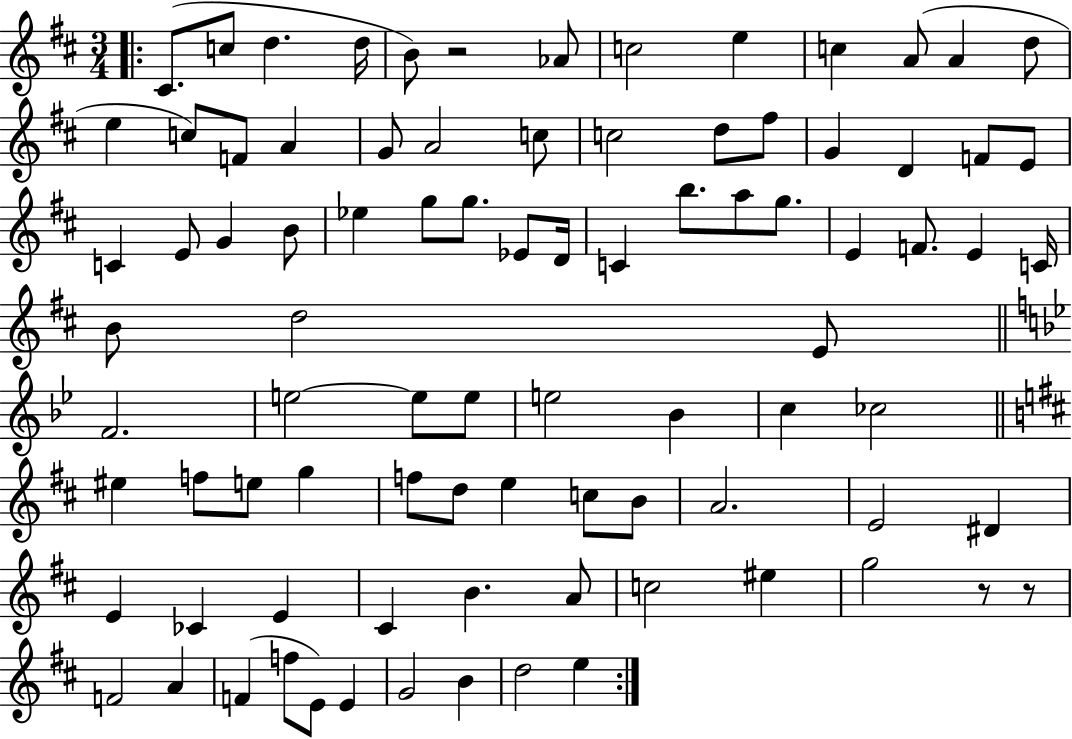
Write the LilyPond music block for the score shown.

{
  \clef treble
  \numericTimeSignature
  \time 3/4
  \key d \major
  \repeat volta 2 { \bar ".|:" cis'8.( c''8 d''4. d''16 | b'8) r2 aes'8 | c''2 e''4 | c''4 a'8( a'4 d''8 | \break e''4 c''8) f'8 a'4 | g'8 a'2 c''8 | c''2 d''8 fis''8 | g'4 d'4 f'8 e'8 | \break c'4 e'8 g'4 b'8 | ees''4 g''8 g''8. ees'8 d'16 | c'4 b''8. a''8 g''8. | e'4 f'8. e'4 c'16 | \break b'8 d''2 e'8 | \bar "||" \break \key bes \major f'2. | e''2~ e''8 e''8 | e''2 bes'4 | c''4 ces''2 | \break \bar "||" \break \key d \major eis''4 f''8 e''8 g''4 | f''8 d''8 e''4 c''8 b'8 | a'2. | e'2 dis'4 | \break e'4 ces'4 e'4 | cis'4 b'4. a'8 | c''2 eis''4 | g''2 r8 r8 | \break f'2 a'4 | f'4( f''8 e'8) e'4 | g'2 b'4 | d''2 e''4 | \break }
}